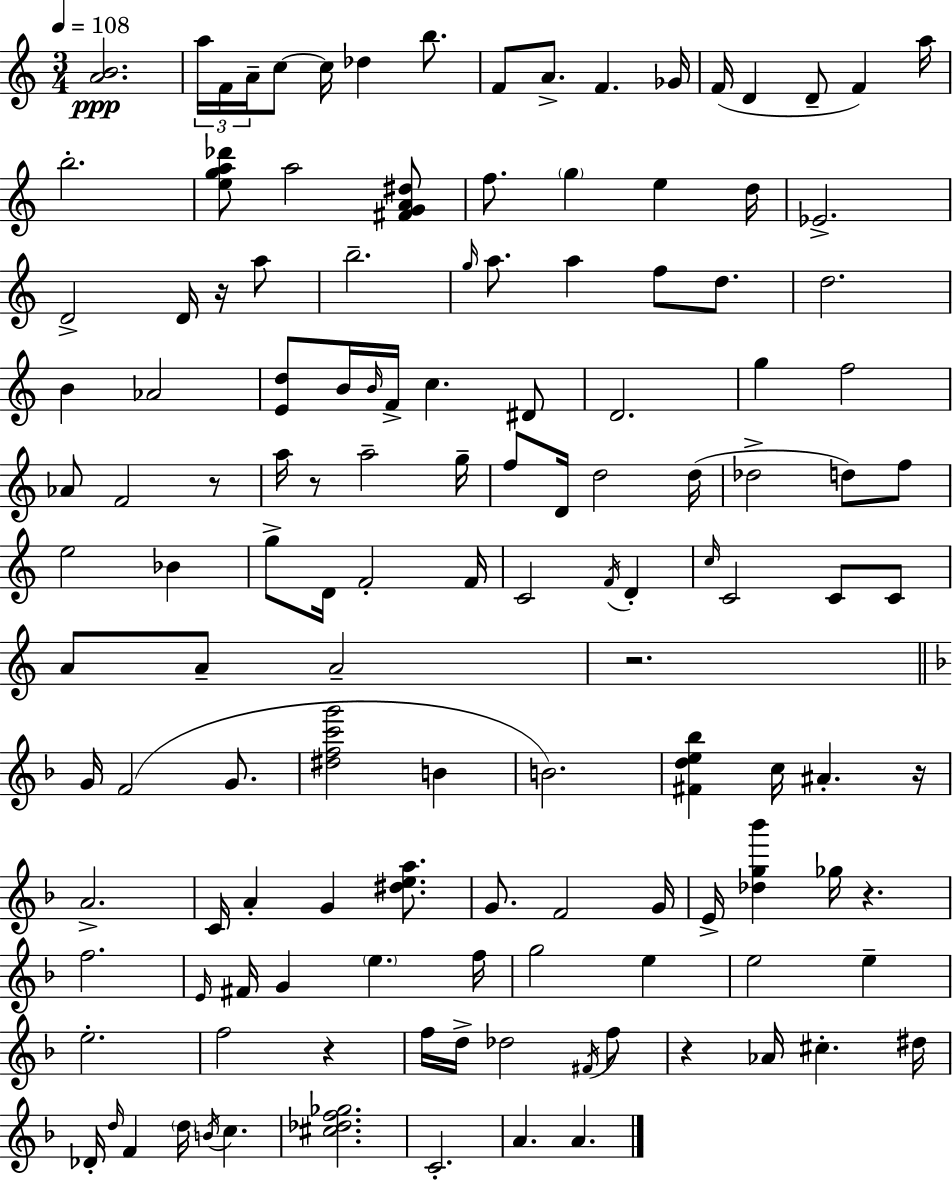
{
  \clef treble
  \numericTimeSignature
  \time 3/4
  \key a \minor
  \tempo 4 = 108
  <a' b'>2.\ppp | \tuplet 3/2 { a''16 f'16 a'16-- } c''8~ c''16 des''4 b''8. | f'8 a'8.-> f'4. ges'16 | f'16( d'4 d'8-- f'4) a''16 | \break b''2.-. | <e'' g'' a'' des'''>8 a''2 <fis' g' a' dis''>8 | f''8. \parenthesize g''4 e''4 d''16 | ees'2.-> | \break d'2-> d'16 r16 a''8 | b''2.-- | \grace { g''16 } a''8. a''4 f''8 d''8. | d''2. | \break b'4 aes'2 | <e' d''>8 b'16 \grace { b'16 } f'16-> c''4. dis'8 | d'2. | g''4 f''2 | \break aes'8 f'2 r8 | a''16 r8 a''2-- g''16-- | f''8 d'16 d''2 d''16( | des''2-> d''8) f''8 | \break e''2 bes'4 | g''8-> d'16 f'2-. f'16 | c'2 \acciaccatura { f'16 } d'4-. | \grace { c''16 } c'2 c'8 c'8 | \break a'8 a'8-- a'2-- | r2. | \bar "||" \break \key f \major g'16 f'2( g'8. | <dis'' f'' c''' g'''>2 b'4 | b'2.) | <fis' d'' e'' bes''>4 c''16 ais'4.-. r16 | \break a'2.-> | c'16 a'4-. g'4 <dis'' e'' a''>8. | g'8. f'2 g'16 | e'16-> <des'' g'' bes'''>4 ges''16 r4. | \break f''2. | \grace { e'16 } fis'16 g'4 \parenthesize e''4. f''16 | g''2 e''4 | e''2 e''4-- | \break e''2.-. | f''2 r4 | f''16 d''16-> des''2 \acciaccatura { fis'16 } f''8 | r4 aes'16 cis''4.-. dis''16 | \break des'16-. \grace { d''16 } f'4 \parenthesize d''16 \acciaccatura { b'16 } c''4. | <cis'' des'' f'' ges''>2. | c'2.-. | a'4. a'4. | \break \bar "|."
}